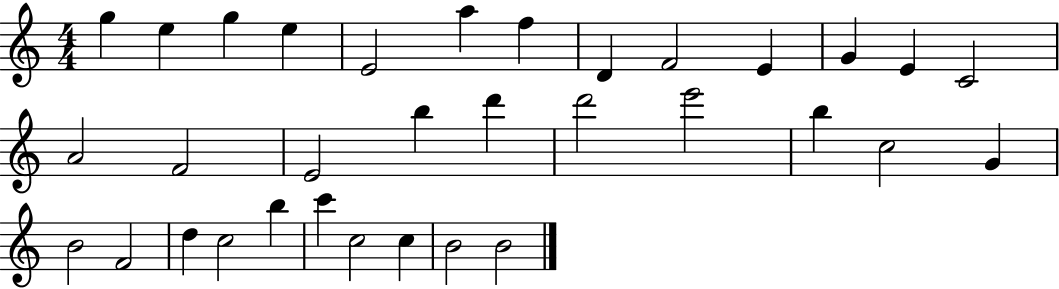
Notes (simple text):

G5/q E5/q G5/q E5/q E4/h A5/q F5/q D4/q F4/h E4/q G4/q E4/q C4/h A4/h F4/h E4/h B5/q D6/q D6/h E6/h B5/q C5/h G4/q B4/h F4/h D5/q C5/h B5/q C6/q C5/h C5/q B4/h B4/h